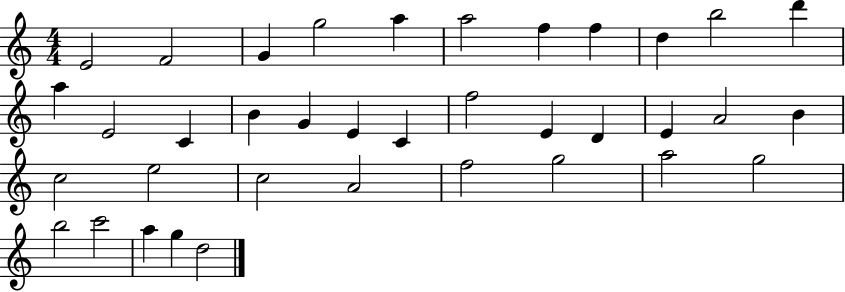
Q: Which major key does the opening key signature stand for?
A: C major